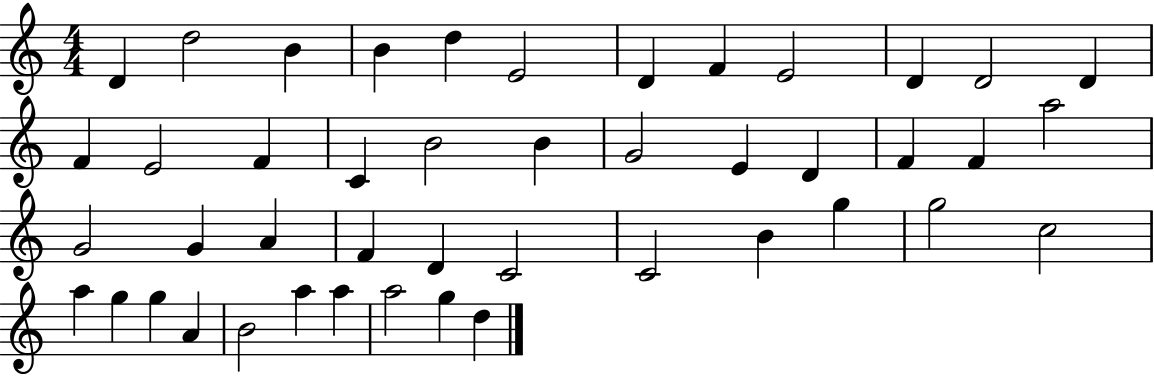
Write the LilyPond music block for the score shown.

{
  \clef treble
  \numericTimeSignature
  \time 4/4
  \key c \major
  d'4 d''2 b'4 | b'4 d''4 e'2 | d'4 f'4 e'2 | d'4 d'2 d'4 | \break f'4 e'2 f'4 | c'4 b'2 b'4 | g'2 e'4 d'4 | f'4 f'4 a''2 | \break g'2 g'4 a'4 | f'4 d'4 c'2 | c'2 b'4 g''4 | g''2 c''2 | \break a''4 g''4 g''4 a'4 | b'2 a''4 a''4 | a''2 g''4 d''4 | \bar "|."
}